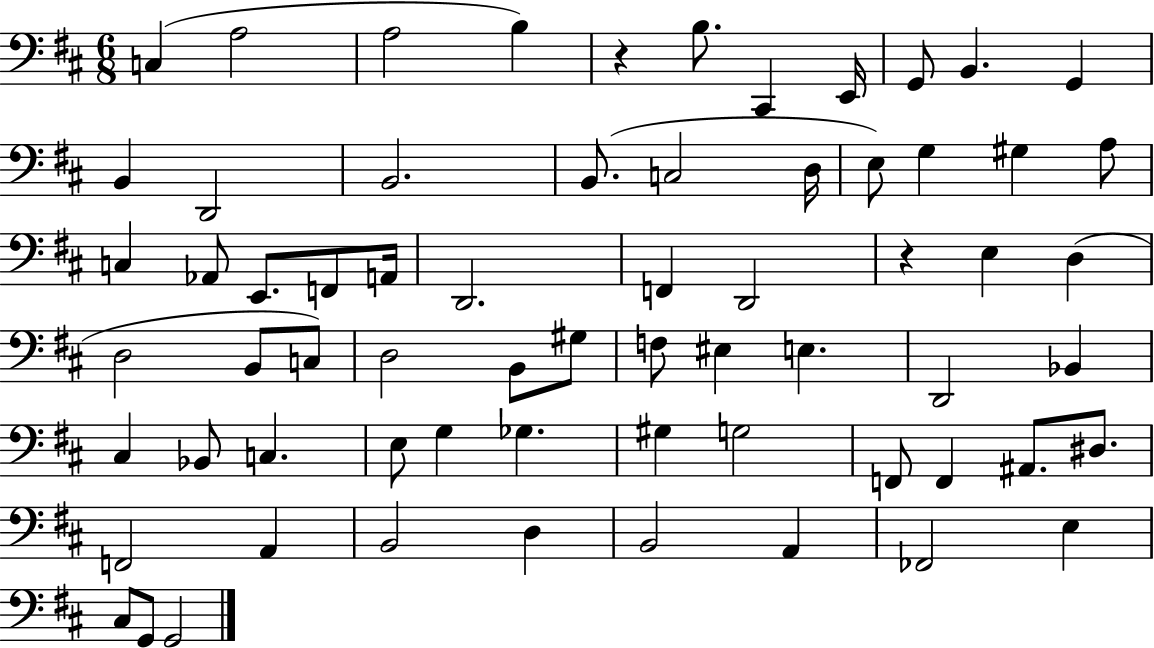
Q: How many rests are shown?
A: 2